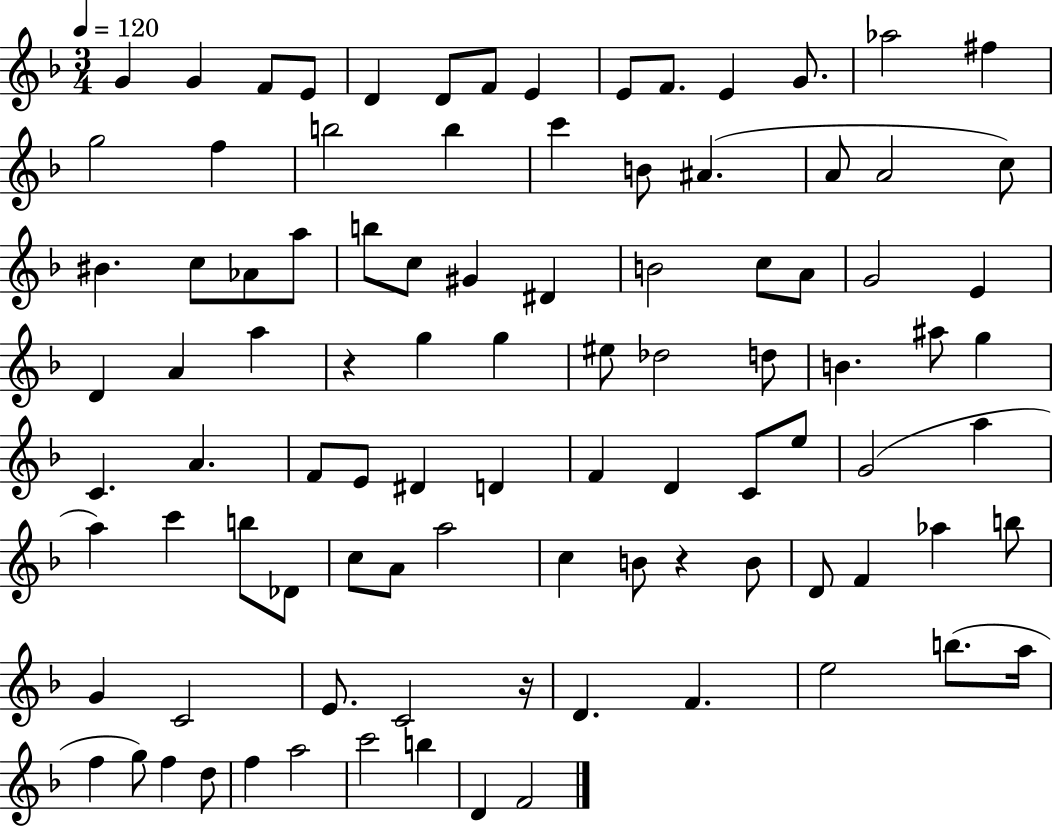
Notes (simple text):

G4/q G4/q F4/e E4/e D4/q D4/e F4/e E4/q E4/e F4/e. E4/q G4/e. Ab5/h F#5/q G5/h F5/q B5/h B5/q C6/q B4/e A#4/q. A4/e A4/h C5/e B#4/q. C5/e Ab4/e A5/e B5/e C5/e G#4/q D#4/q B4/h C5/e A4/e G4/h E4/q D4/q A4/q A5/q R/q G5/q G5/q E#5/e Db5/h D5/e B4/q. A#5/e G5/q C4/q. A4/q. F4/e E4/e D#4/q D4/q F4/q D4/q C4/e E5/e G4/h A5/q A5/q C6/q B5/e Db4/e C5/e A4/e A5/h C5/q B4/e R/q B4/e D4/e F4/q Ab5/q B5/e G4/q C4/h E4/e. C4/h R/s D4/q. F4/q. E5/h B5/e. A5/s F5/q G5/e F5/q D5/e F5/q A5/h C6/h B5/q D4/q F4/h